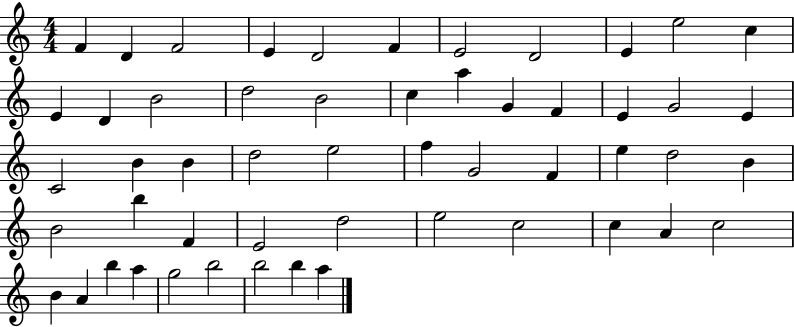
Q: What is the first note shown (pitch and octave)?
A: F4